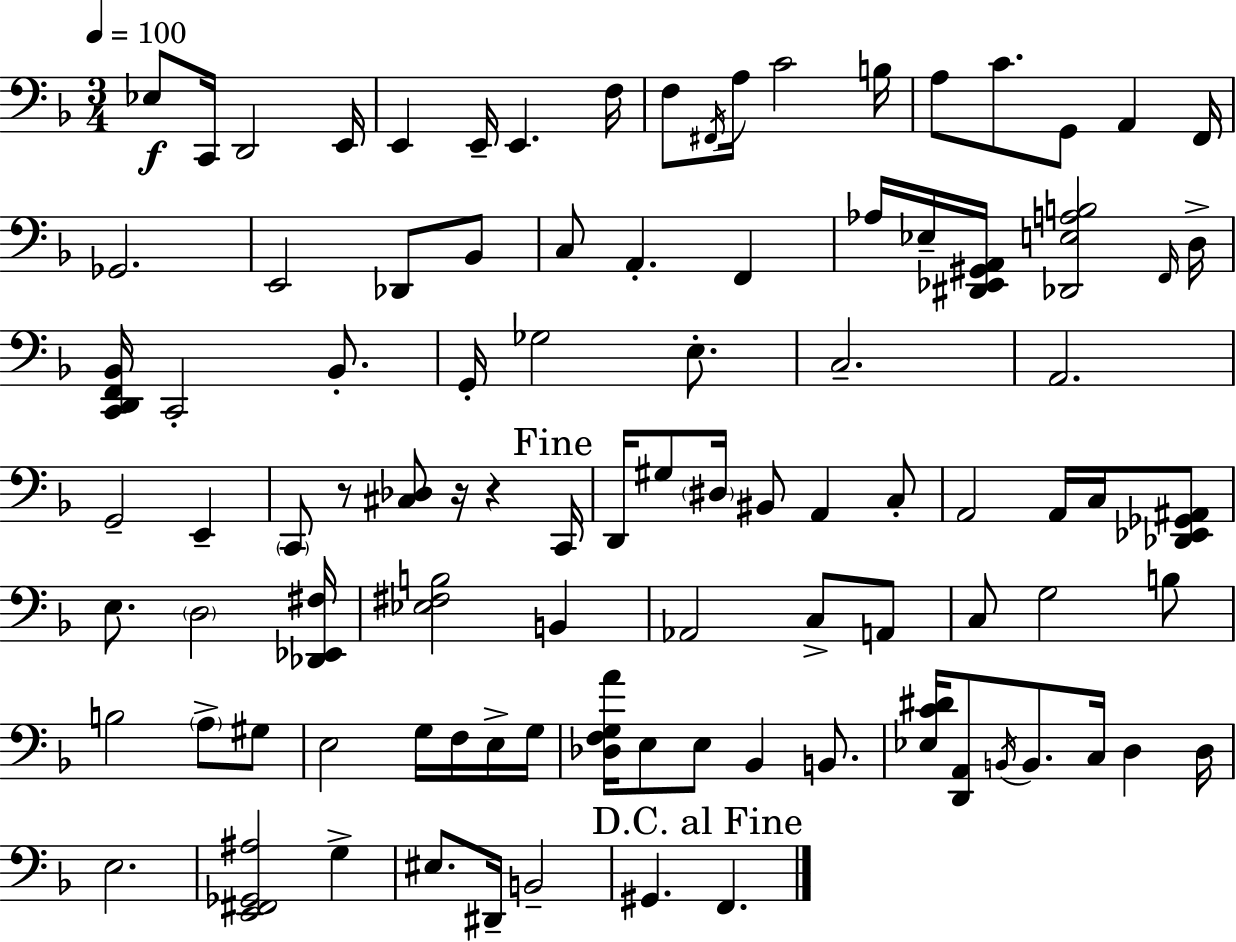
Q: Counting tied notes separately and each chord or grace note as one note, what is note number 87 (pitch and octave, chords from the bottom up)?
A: [E2,F#2,Gb2,A#3]